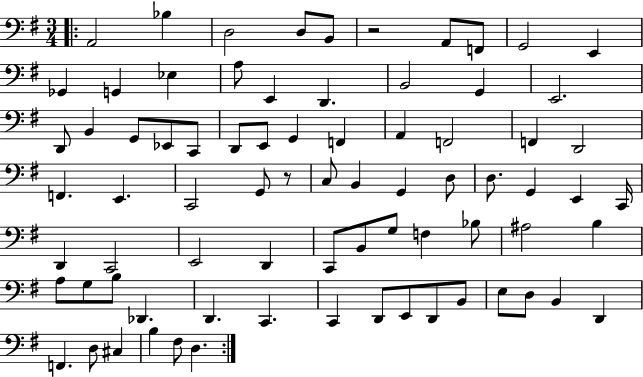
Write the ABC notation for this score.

X:1
T:
M:3/4
L:1/8
K:G clef=bass
|: A,,4 _B,2 | D,4 D, B,, | z4 A,, =F,, | G,,4 E,,2 |
_G,,2 =G,,2 _E,2 | A, E,,2 D,,3 | B,,4 G,,2 | E,,6 |
D,, B,,2 G,, _E,, C,, | D,, E,, G,,2 =F,,2 | A,,2 =F,,4 | =F,,2 D,,4 |
=F,,3 E,,3 | C,,4 G,, z | C, B,,2 G,,2 D, | D,3/2 G,,2 E,,2 C,,/2 |
D,,2 C,,4 | E,,4 D,,2 | C,, B,, G, =F,2 _B, | ^A,4 B,2 |
A, G, B, _D,,3 | D,,3 C,,3 | C,,2 D,, E,, D,, B,, | E, D, B,,2 D,,2 |
=F,,3 D, ^C,2 | B,2 F, D,3 :|